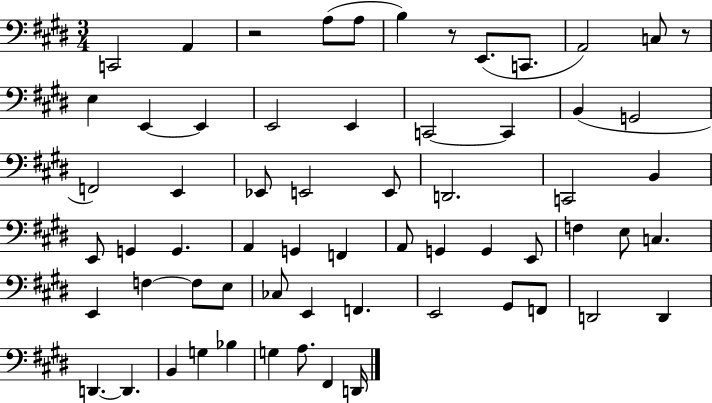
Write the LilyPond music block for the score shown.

{
  \clef bass
  \numericTimeSignature
  \time 3/4
  \key e \major
  c,2 a,4 | r2 a8( a8 | b4) r8 e,8.( c,8. | a,2) c8 r8 | \break e4 e,4~ e,4 | e,2 e,4 | c,2~ c,4 | b,4( g,2 | \break f,2) e,4 | ees,8 e,2 e,8 | d,2. | c,2 b,4 | \break e,8 g,4 g,4. | a,4 g,4 f,4 | a,8 g,4 g,4 e,8 | f4 e8 c4. | \break e,4 f4~ f8 e8 | ces8 e,4 f,4. | e,2 gis,8 f,8 | d,2 d,4 | \break d,4.~ d,4. | b,4 g4 bes4 | g4 a8. fis,4 d,16 | \bar "|."
}